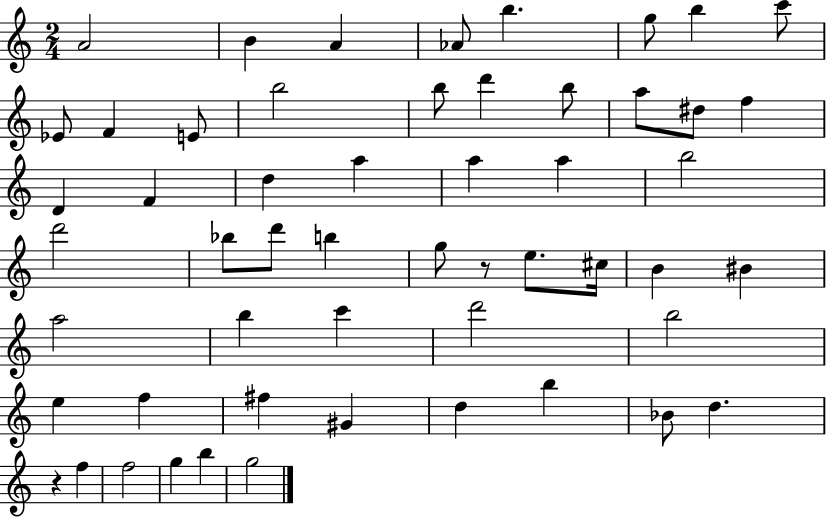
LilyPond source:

{
  \clef treble
  \numericTimeSignature
  \time 2/4
  \key c \major
  a'2 | b'4 a'4 | aes'8 b''4. | g''8 b''4 c'''8 | \break ees'8 f'4 e'8 | b''2 | b''8 d'''4 b''8 | a''8 dis''8 f''4 | \break d'4 f'4 | d''4 a''4 | a''4 a''4 | b''2 | \break d'''2 | bes''8 d'''8 b''4 | g''8 r8 e''8. cis''16 | b'4 bis'4 | \break a''2 | b''4 c'''4 | d'''2 | b''2 | \break e''4 f''4 | fis''4 gis'4 | d''4 b''4 | bes'8 d''4. | \break r4 f''4 | f''2 | g''4 b''4 | g''2 | \break \bar "|."
}